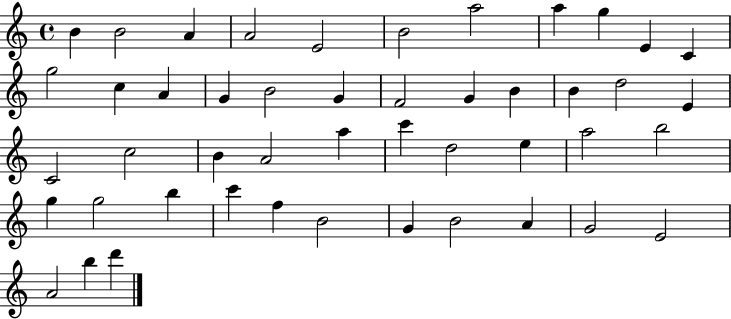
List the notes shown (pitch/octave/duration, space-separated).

B4/q B4/h A4/q A4/h E4/h B4/h A5/h A5/q G5/q E4/q C4/q G5/h C5/q A4/q G4/q B4/h G4/q F4/h G4/q B4/q B4/q D5/h E4/q C4/h C5/h B4/q A4/h A5/q C6/q D5/h E5/q A5/h B5/h G5/q G5/h B5/q C6/q F5/q B4/h G4/q B4/h A4/q G4/h E4/h A4/h B5/q D6/q